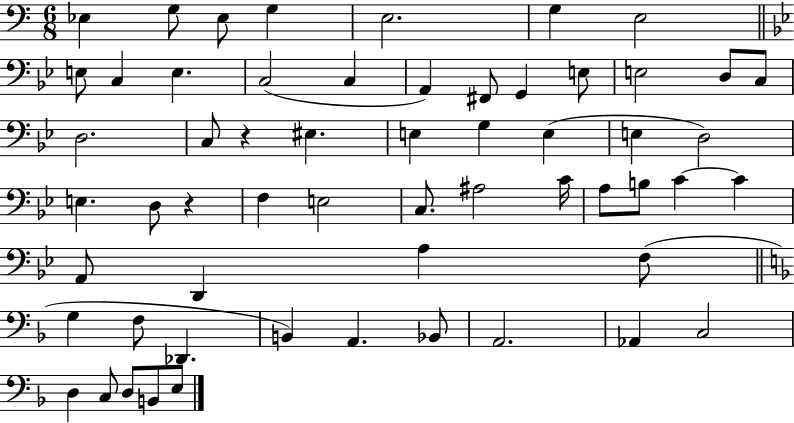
{
  \clef bass
  \numericTimeSignature
  \time 6/8
  \key c \major
  ees4 g8 ees8 g4 | e2. | g4 e2 | \bar "||" \break \key bes \major e8 c4 e4. | c2( c4 | a,4) fis,8 g,4 e8 | e2 d8 c8 | \break d2. | c8 r4 eis4. | e4 g4 e4( | e4 d2) | \break e4. d8 r4 | f4 e2 | c8. ais2 c'16 | a8 b8 c'4~ c'4 | \break a,8 d,4 a4 f8( | \bar "||" \break \key f \major g4 f8 des,4. | b,4) a,4. bes,8 | a,2. | aes,4 c2 | \break d4 c8 d8 b,8 e8 | \bar "|."
}